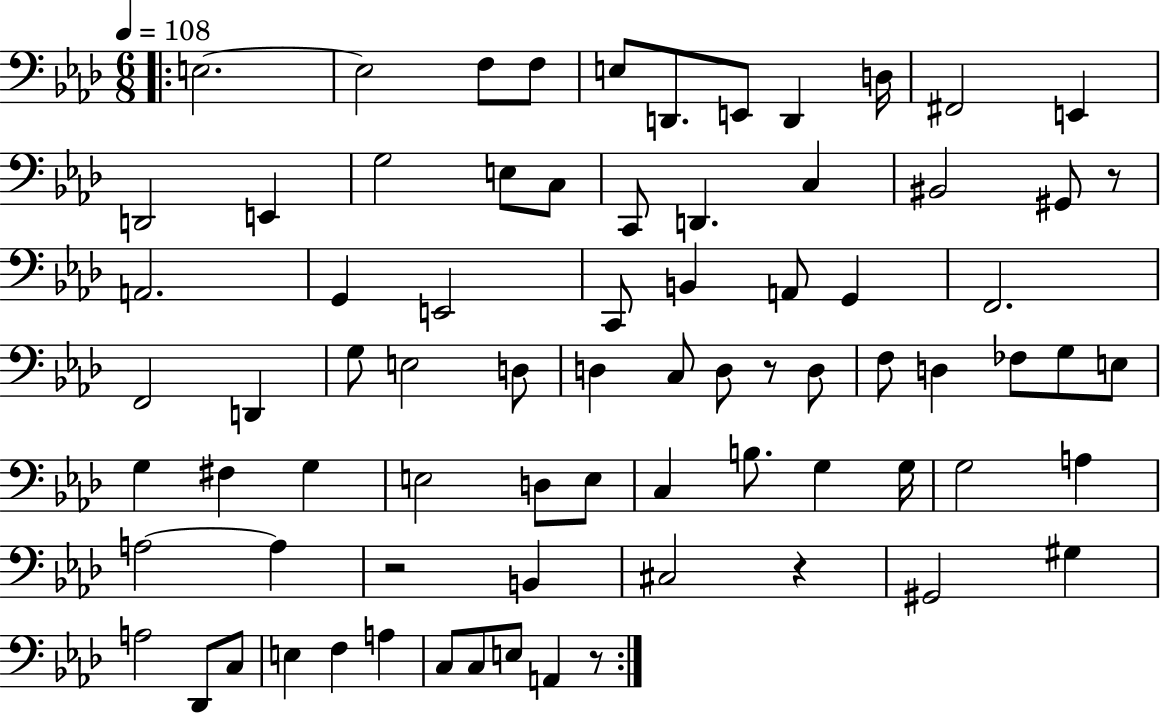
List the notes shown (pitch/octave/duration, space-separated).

E3/h. E3/h F3/e F3/e E3/e D2/e. E2/e D2/q D3/s F#2/h E2/q D2/h E2/q G3/h E3/e C3/e C2/e D2/q. C3/q B#2/h G#2/e R/e A2/h. G2/q E2/h C2/e B2/q A2/e G2/q F2/h. F2/h D2/q G3/e E3/h D3/e D3/q C3/e D3/e R/e D3/e F3/e D3/q Fb3/e G3/e E3/e G3/q F#3/q G3/q E3/h D3/e E3/e C3/q B3/e. G3/q G3/s G3/h A3/q A3/h A3/q R/h B2/q C#3/h R/q G#2/h G#3/q A3/h Db2/e C3/e E3/q F3/q A3/q C3/e C3/e E3/e A2/q R/e